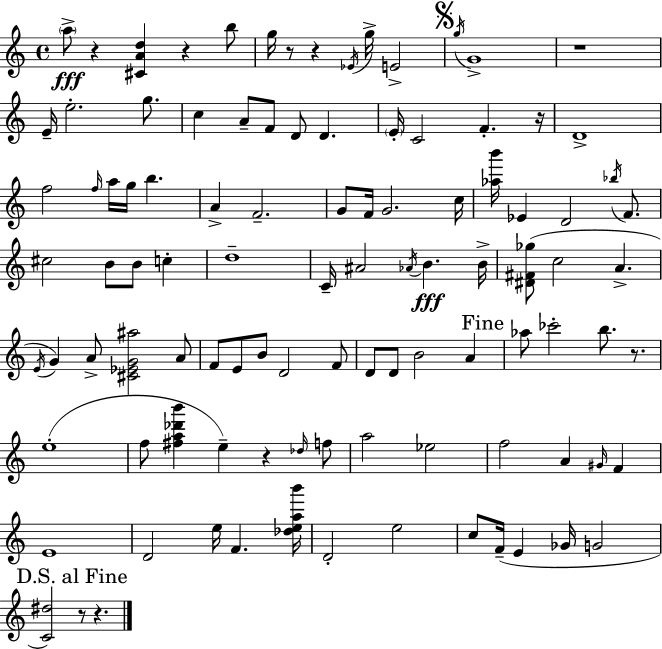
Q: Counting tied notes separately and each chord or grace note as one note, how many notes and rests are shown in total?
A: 102